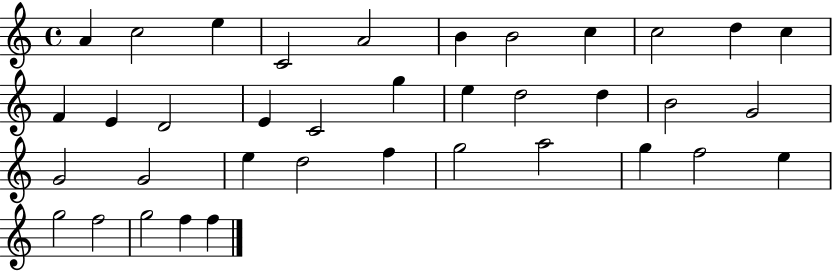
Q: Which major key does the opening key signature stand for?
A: C major